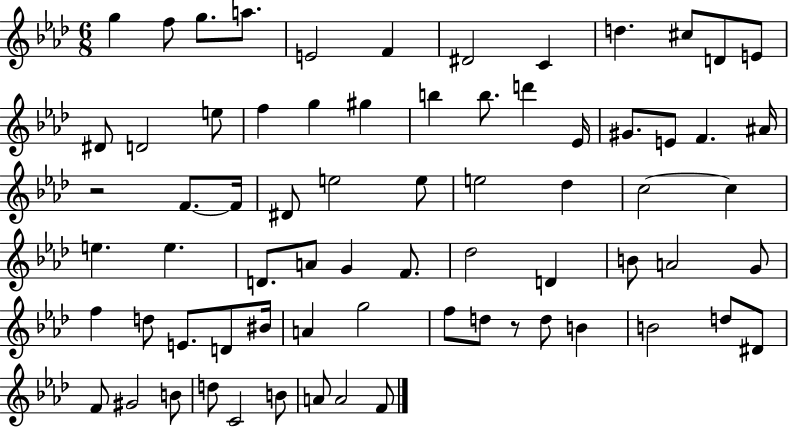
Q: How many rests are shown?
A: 2